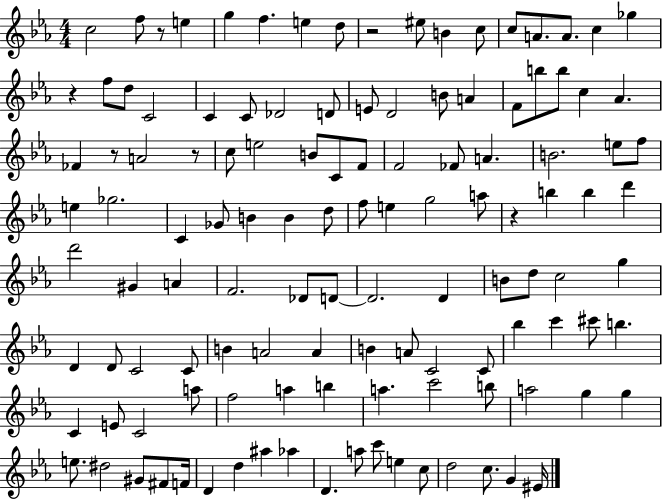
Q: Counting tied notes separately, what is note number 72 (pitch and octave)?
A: D4